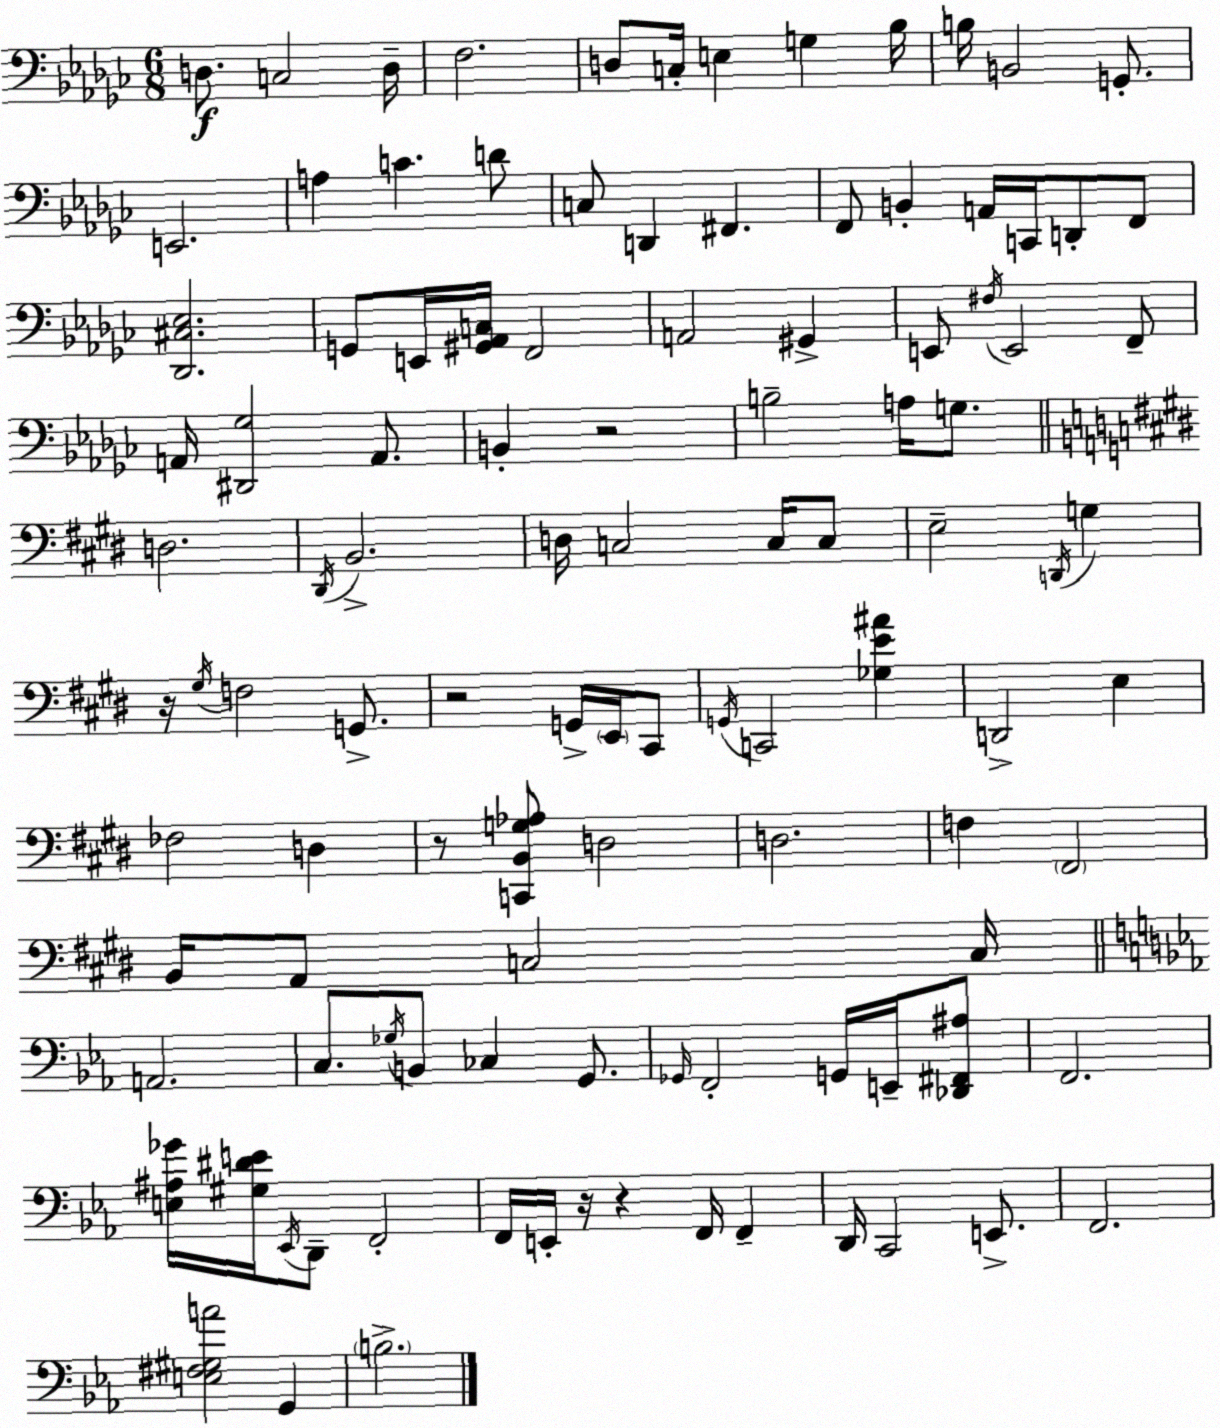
X:1
T:
M:6/8
L:1/8
K:Ebm clef=bass
!f!=D,3/2 =C,4 !tenuto!=D,/2 | F,6 | =D, .=C,/2 =E,2 =G,2 B,/2 | =B,/2 =B,,4 .=G,,3/2 |
=E,,6 | =A,2 =C3 =D | =C, =D,,2 ^F,,3 | F,, .=B,,2 =A,,/2 =C,,/2 .=D,, F,, |
[D,,^C,E,]6 | =G,, =E,,/2 [^G,,A,,=C,]/2 F,,4 | =A,,4 !accent!^G,,2 | =E,, {/^F,/2} =E,,4 !tenuto!=F,, |
=A,,/2 [^D,,G,]4 =A,,3/2 | .=B,,2 z4 | !tenuto!=B,4 =A,/2 =G,3/2 ||
K:E clef=bass
=D,6 | {/D,,/2} !accent!B,,6 | =D,/2 =C,4 =C,/2 =C, | !tenuto!E,4 {/=D,,/2} =G,2 |
z/2 {/G,/2} =F,4 !accent!=G,,3/2 | z4 !accent!=G,,/2 E,,/2 C,, | {/=G,,/2} =C,,4 [_G,E^A]2 | !accent!=D,,4 E,2 |
_F,4 =D,2 | z [=C,,B,,=G,_A,] =D,4 | =D,6 | =F,2 ^F,,4 |
B,,/2 A,, =C,4 =C,/2 ||
K:Cm clef=bass
=A,,6 | C,3/2 {/_G,/2} =B,, _C,2 =G,,3/2 | {_G,,/2} .F,,4 =G,,/2 !tenuto!=E,,/2 [_D,,^F,,^A,] | F,,6 |
[=E,^A,_G]/2 [^G,^D=E]/2 {/_E,,/2} !tenuto!=D,, .F,,4 | F,,/2 .=E,,/2 z/2 z2 F,,/2 !tenuto!F,,2 | D,,/2 C,,4 !accent!=E,,3/2 | F,,6 |
[=E,^F,^G,=A]4 =G,,2 | !accent!=B,6 |]